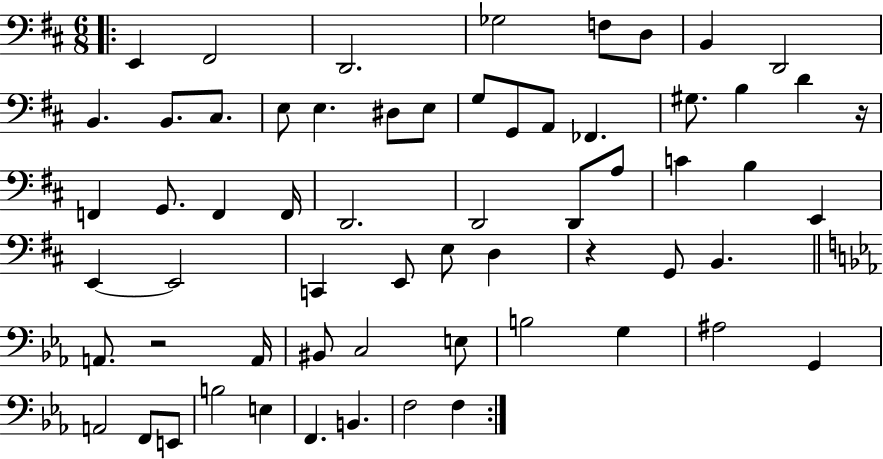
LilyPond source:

{
  \clef bass
  \numericTimeSignature
  \time 6/8
  \key d \major
  \repeat volta 2 { \bar ".|:" e,4 fis,2 | d,2. | ges2 f8 d8 | b,4 d,2 | \break b,4. b,8. cis8. | e8 e4. dis8 e8 | g8 g,8 a,8 fes,4. | gis8. b4 d'4 r16 | \break f,4 g,8. f,4 f,16 | d,2. | d,2 d,8 a8 | c'4 b4 e,4 | \break e,4~ e,2 | c,4 e,8 e8 d4 | r4 g,8 b,4. | \bar "||" \break \key ees \major a,8. r2 a,16 | bis,8 c2 e8 | b2 g4 | ais2 g,4 | \break a,2 f,8 e,8 | b2 e4 | f,4. b,4. | f2 f4 | \break }
}